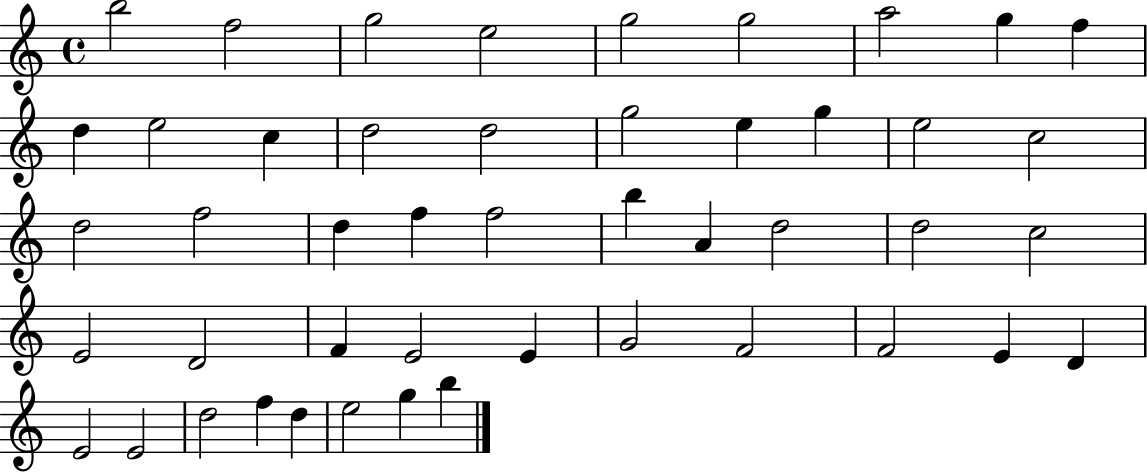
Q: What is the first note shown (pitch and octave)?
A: B5